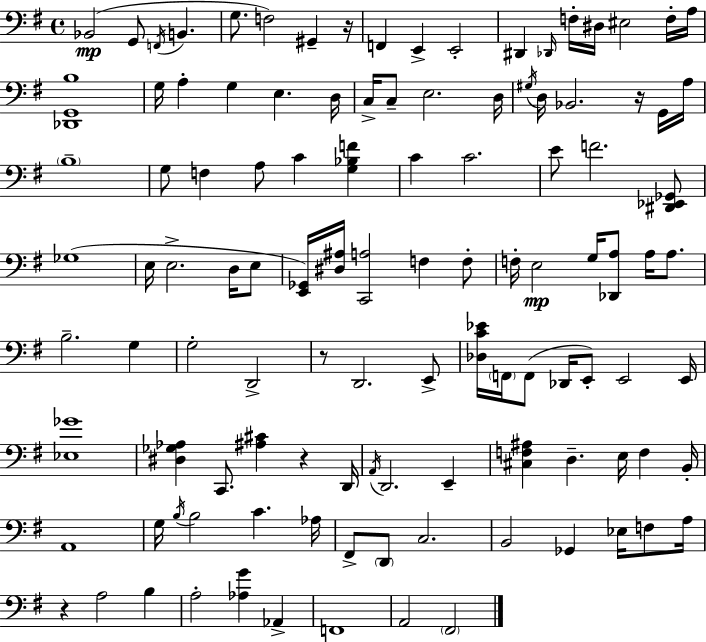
{
  \clef bass
  \time 4/4
  \defaultTimeSignature
  \key e \minor
  bes,2(\mp g,8 \acciaccatura { f,16 } b,4. | g8. f2) gis,4-- r16 | f,4 e,4-> e,2-. | dis,4 \grace { des,16 } f16-. dis16 eis2 f16-. a16 | \break <des, g, b>1 | g16 a4-. g4 e4. d16 | c16-> c8-- e2. d16 | \acciaccatura { gis16 } d16 bes,2. r16 g,16 a16 | \break \parenthesize b1-- | g8 f4 a8 c'4 <g bes f'>4 | c'4 c'2. | e'8 f'2. <dis, ees, ges,>8 | \break ges1( | e16 e2.-> d16 e8 | <e, ges,>16) <dis ais>16 <c, a>2 f4 f8-. | f16-. e2\mp g16 <des, a>8 a16 a8. | \break b2.-- g4 | g2-. d,2-> | r8 d,2. e,8-> | <des c' ees'>16 \parenthesize f,16 f,8( des,16 e,8-.) e,2 e,16 | \break <ees ges'>1 | <dis ges aes>4 c,8. <ais cis'>4 r4 d,16 | \acciaccatura { a,16 } d,2. e,4-- | <cis f ais>4 d4.-- e16 f4 b,16-. | \break a,1 | g16 \acciaccatura { b16 } b2 c'4. aes16 | fis,8-> \parenthesize d,8 c2. | b,2 ges,4 ees16 f8 a16 | \break r4 a2 b4 | a2-. <aes g'>4 aes,4-> | f,1 | a,2 \parenthesize fis,2 | \break \bar "|."
}